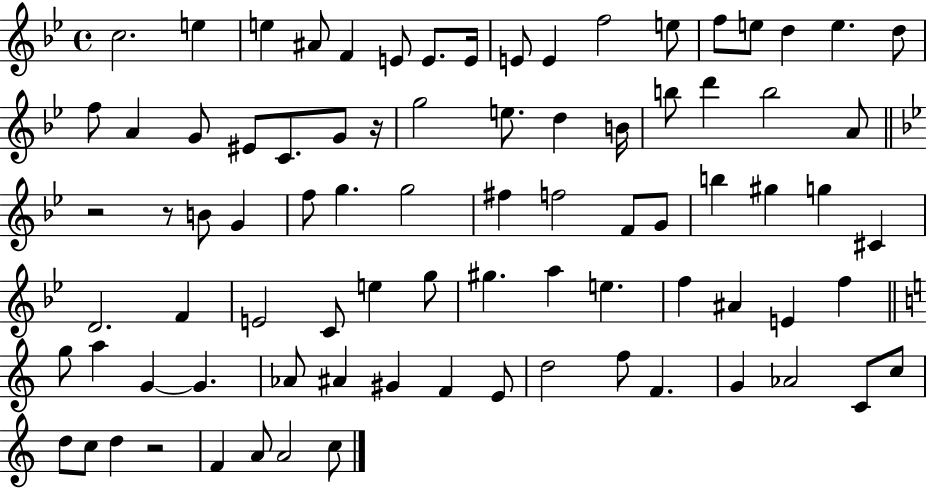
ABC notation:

X:1
T:
M:C
L:1/8
K:Bb
c6 =e2 | =e2 ^A F2 =E =E3/2 =E/2 | =E =E2 f4 =e | f =e d2 =e3 d |
f A2 G ^E C3/2 G z/2 | g4 =e3/2 d2 =B/2 | =b d'2 =b4 A ||
K:Bb
z4 z =B G2 | f g3 g4 | ^f2 =f4 =F G | =b2 ^g2 =g2 ^C2 |
D6 F2 | =E4 C =e2 g | ^g3 a2 =e3 | f2 ^A2 =E2 f2 ||
K:C
g a2 G2- G3 | _A ^A2 ^G2 F2 E | d4 f F3 | G2 _A4 C c |
d c d2 z4 | F2 A A4 c |]